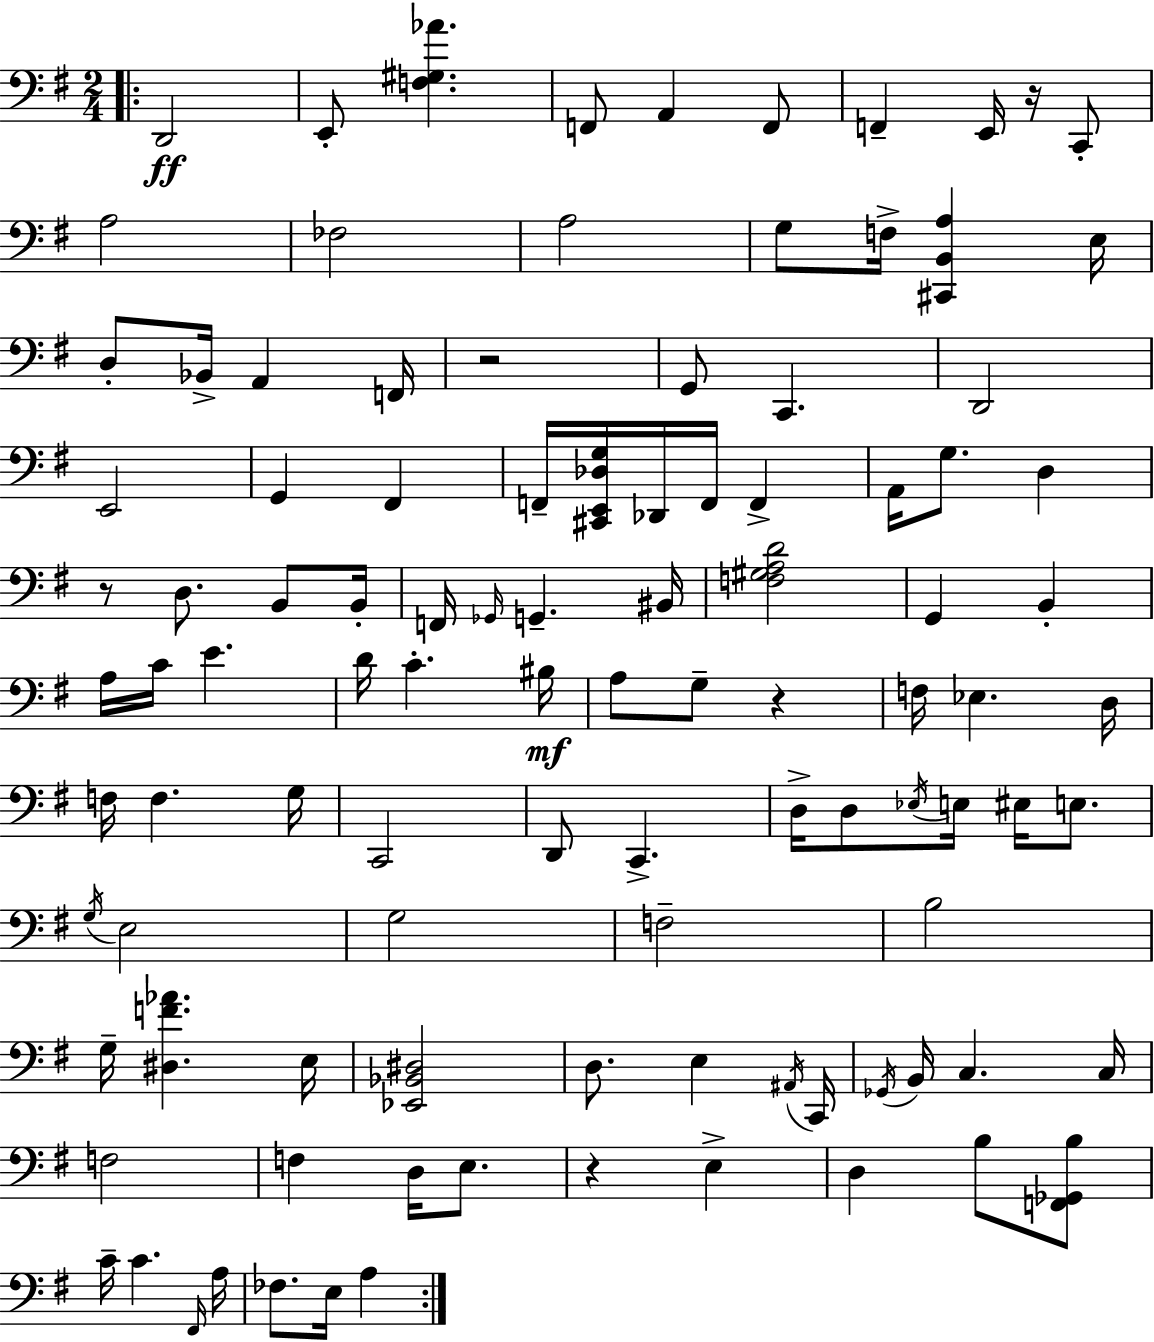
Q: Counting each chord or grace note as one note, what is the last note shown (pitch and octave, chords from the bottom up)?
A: A3